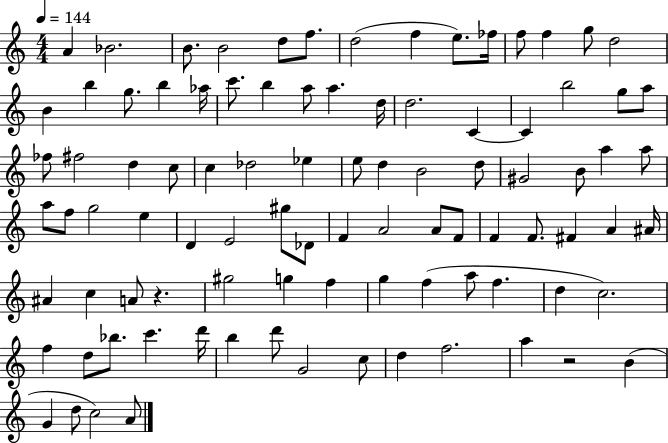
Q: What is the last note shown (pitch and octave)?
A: A4